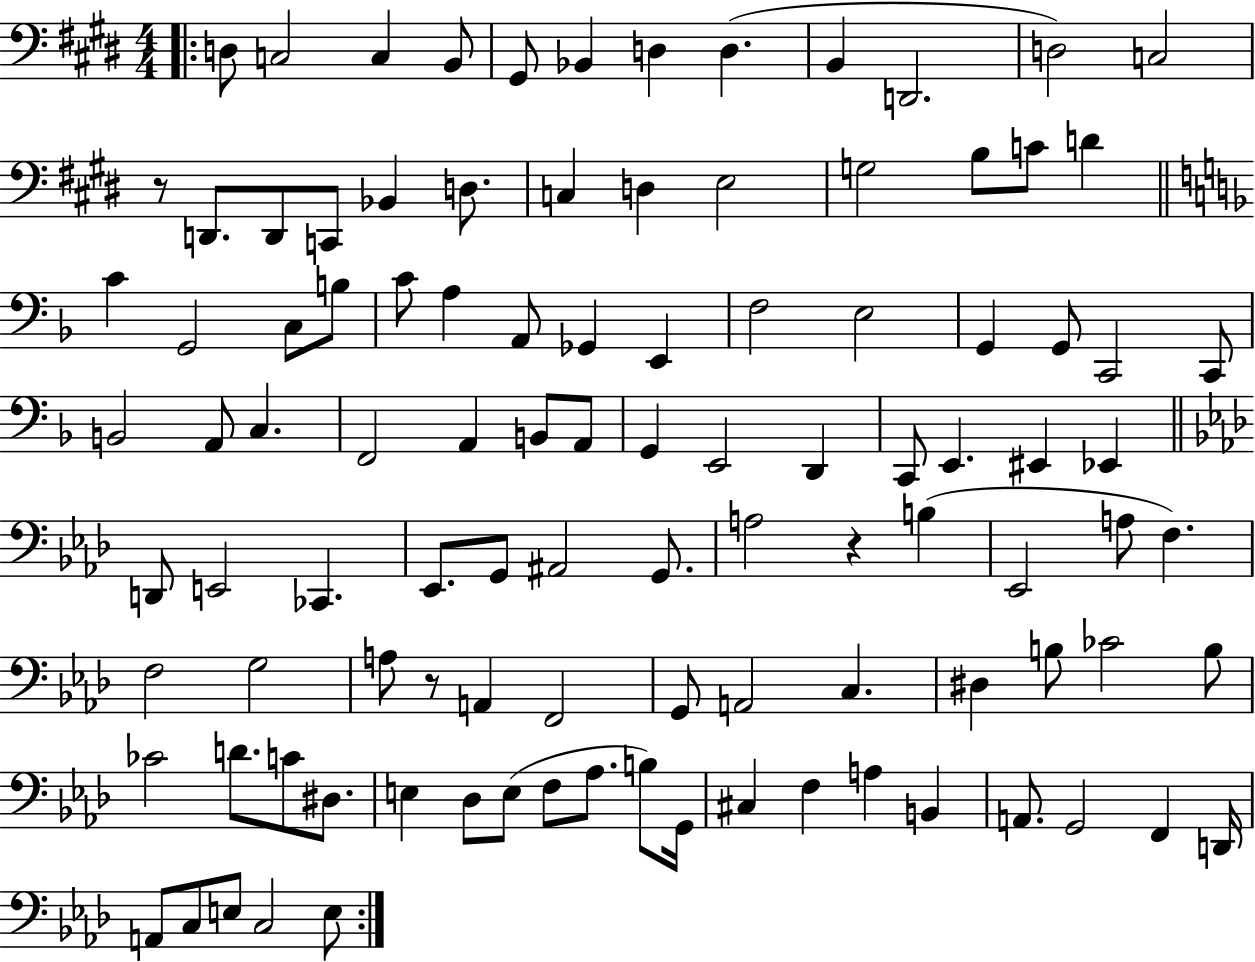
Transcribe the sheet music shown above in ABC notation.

X:1
T:
M:4/4
L:1/8
K:E clef=bass
|: =D, =C,4 =C,2 B,, | G,, _B,,2 =D,2 (=D,3 | B,,2 =D,,6 | =D,4) =C,4 |
z =D,,3/2 =D,, =C,, _B,,2 =D,3/2 | =C,2 =D,2 E,4 | =G,4 B, =C =D2 ||
K:Dm clef=bass
C2 G,,4 C, =B, | C A,2 A,, _G,,2 E,,2 | F,4 E,4 | G,,2 G,, C,,4 C,, |
=B,,4 A,, C,3 | F,,4 A,,2 =B,, A,, | G,,2 E,,4 D,,2 | C,, E,,3 ^E,,2 _E,,2 ||
K:Fm clef=bass
=D,, =E,,4 _C,,3 | E,,3/2 G,, ^A,,4 G,,3/2 | =A,4 z2 (=B,2 | E,,4 =A, F,3) |
F,4 G,4 | =A, z =A,,2 F,,4 | G,, =A,,4 C,3 | ^D,2 =B, _C4 =B, |
_C4 =D3/2 =C ^D,3/2 | =E,2 D, (=E, F, A,3/2 =B,) G,,/2 | ^C,2 F,2 =A,2 =B,,2 | =A,,3/2 G,,4 F,,2 =D,,/2 |
=A,, C, =E, C,4 =E, :|